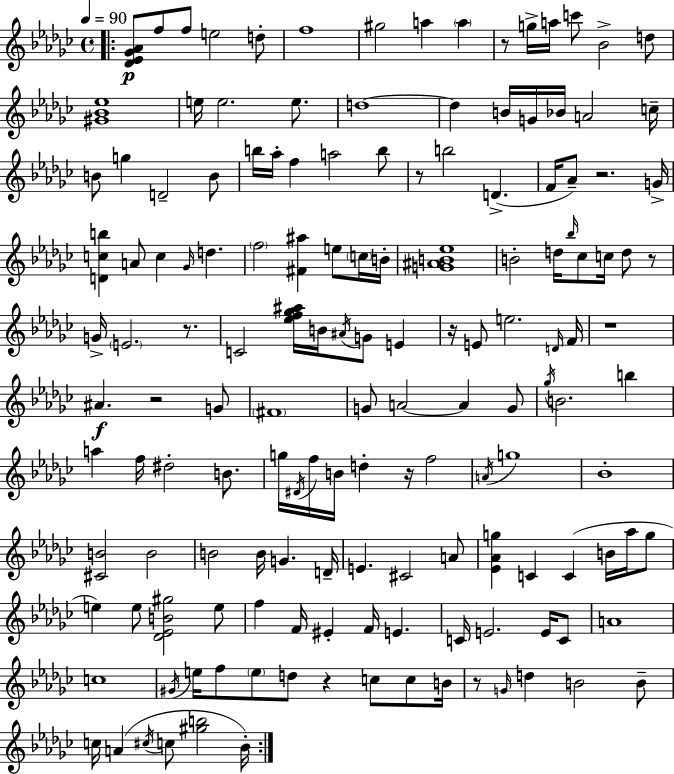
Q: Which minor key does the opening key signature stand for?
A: Eb minor